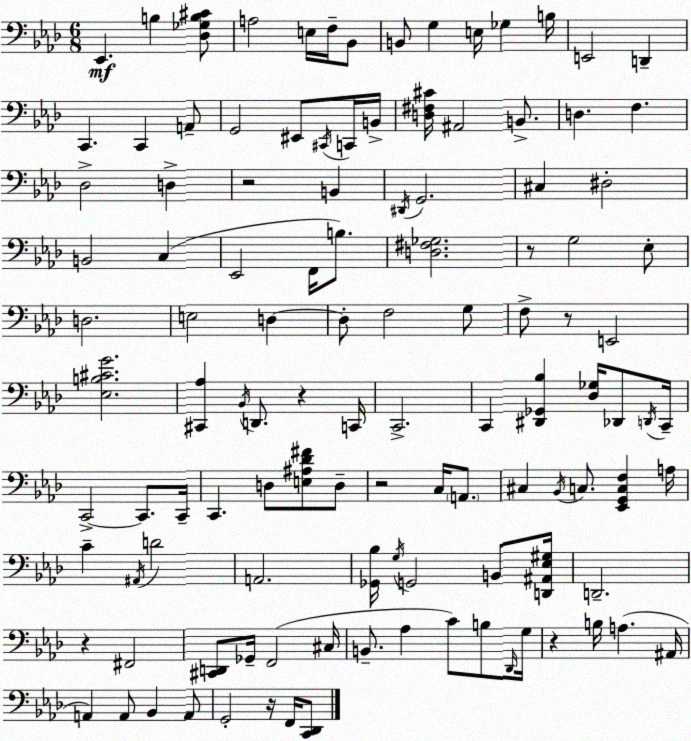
X:1
T:
M:6/8
L:1/8
K:Ab clef=bass
!mf!E,,3 =B,2 [D,_G,=B,^C] | =A,4 =E,/2 !tenuto!F,/2 B,, | =B,, G,2 =E,/2 _G,2 =B,/2 | =E,,4 !tenuto!=D,,2 |
C,,3 C,,2 !tenuto!=A,, | G,,4 ^E,, {/^C,,/2} =C,,/2 !accent!=B,,/2 | [=D,^F,^C]/2 ^A,,4 !accent!=B,,3/2 | =D,3 F,3 |
!accent!D,4 !accent!=D,2 | z4 =B,,2 | {/^D,,/2} G,,6 | ^C,2 .^D,4 |
=B,,4 (C,2 | E,,4 F,,/2 =B,3/2) | [=D,^F,_G,]6 | z G,4 .E, |
=D,6 | =E,4 =D,2- | .=D, F,4 G, | !accent!F, z =E,,4 |
[E,=B,^CG]6 | [^C,,A,]2 {/B,,/2} =D,,3/2 z2 =C,,/2 | !accent!C,,6 | C,,2 [^D,,_G,,B,]2 [_D,_G,]/2 _D,, {/=D,,/2} !tenuto!C,,/2 |
!accent!C,,4- C,,3/2 !tenuto!C,,/2 | C,,3 =D, [=E,^A,_D^F] !tenuto!=D, | z4 C,/2 =A,,3/2 | ^C,2 {/B,,/2} =C,3/2 [E,,G,,=C,F,]2 =A,/2 |
!tenuto!C2 {/^A,,/2} =D4 | =A,,6 | [_G,,B,]/2 {/=G,/2} =G,,4 =B,, [=D,,^A,,E,^G,]/2 | !tenuto!=D,,6 |
z2 ^F,,4 | [^C,,=D,,] !tenuto!_G,,/2 (F,,4 ^C,/2 | !tenuto!=B,,3/2 A,2 C) =B, {D,,/2} G,/2 | z2 =B,/2 (=A,3 ^A,,/2 |
=A,,2) =A,, B,,2 =A,, | .G,,4 z/2 F,,/2 [C,,D,,] |]